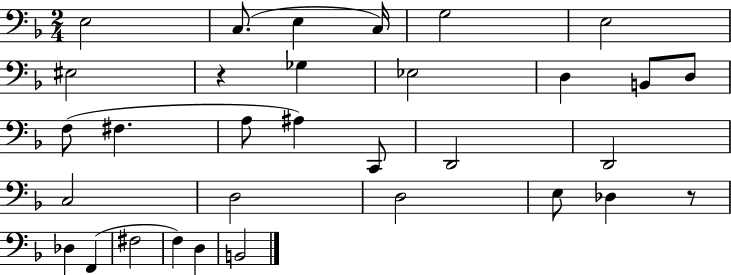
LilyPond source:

{
  \clef bass
  \numericTimeSignature
  \time 2/4
  \key f \major
  e2 | c8.( e4 c16) | g2 | e2 | \break eis2 | r4 ges4 | ees2 | d4 b,8 d8 | \break f8( fis4. | a8 ais4) c,8 | d,2 | d,2 | \break c2 | d2 | d2 | e8 des4 r8 | \break des4 f,4( | fis2 | f4) d4 | b,2 | \break \bar "|."
}